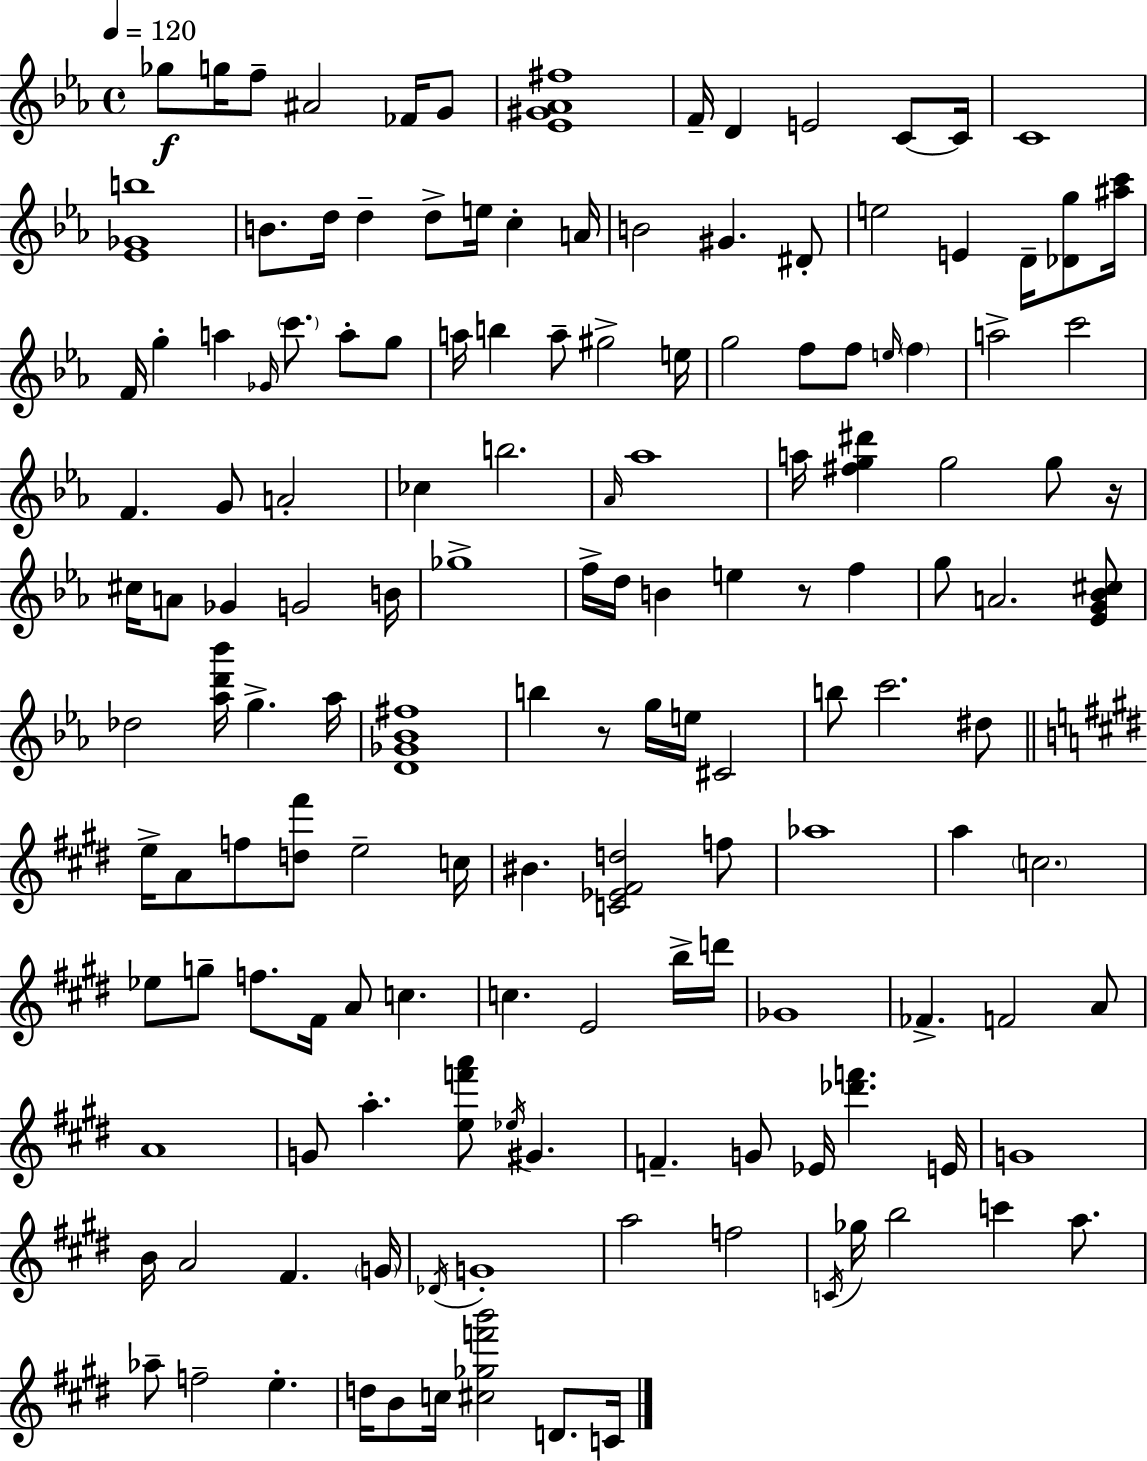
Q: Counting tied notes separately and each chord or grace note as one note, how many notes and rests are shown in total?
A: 148